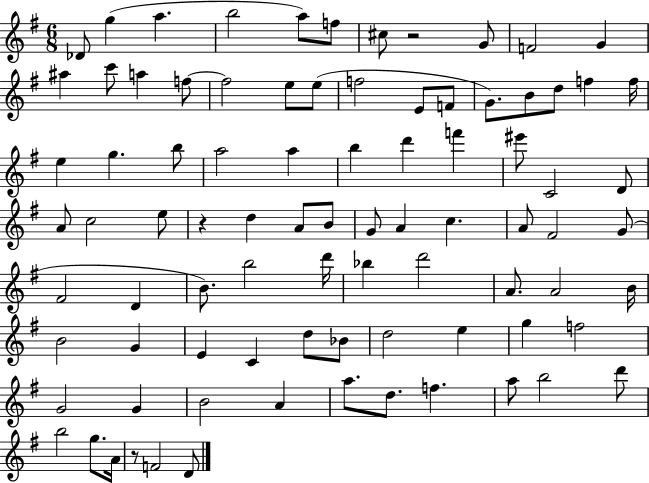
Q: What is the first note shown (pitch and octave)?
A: Db4